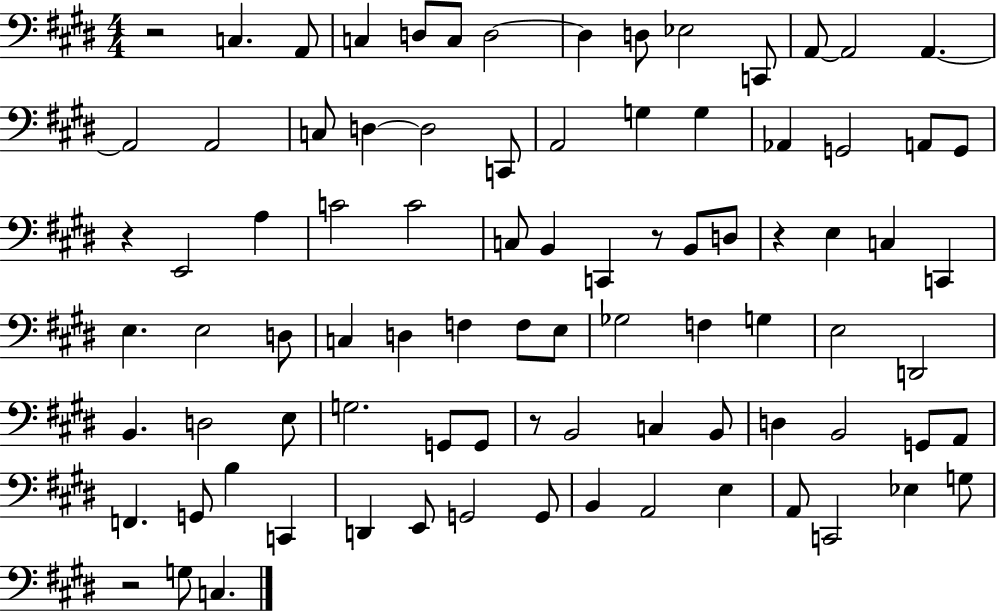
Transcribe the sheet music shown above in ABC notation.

X:1
T:
M:4/4
L:1/8
K:E clef=bass
z4 =C,3 A,, | =C,2 =D, =C, =D,4- | =D,2 =D, _E,4 =C,, | A,,- A,,4 A,,3- |
A,,4 A,,4 | =C, =D,2- =D,4 =C,, | A,,4 =G,2 =G,2 | _A,,2 =G,,4 =A,, =G,, |
z2 E,,4 A,2 | =C4 =C4 | =C, B,,2 =C,,2 z B,, =D, | z2 E,2 =C,2 =C,,2 |
E,3 E,4 =D, | =C,2 =D,2 =F,2 =F, E, | _G,4 =F,2 =G,2 | E,4 =D,,4 |
B,,3 =D,4 E, | =G,6 =G,, =G,, | z B,,4 =C,2 B,, | =D,2 B,,4 =G,, A,, |
=F,,3 =G,, B,2 =C,,2 | =D,,2 E,, =G,,4 =G,, | B,,2 A,,4 E,2 | A,, =C,,4 _E,2 =G, |
z4 =G, =C,3 |]